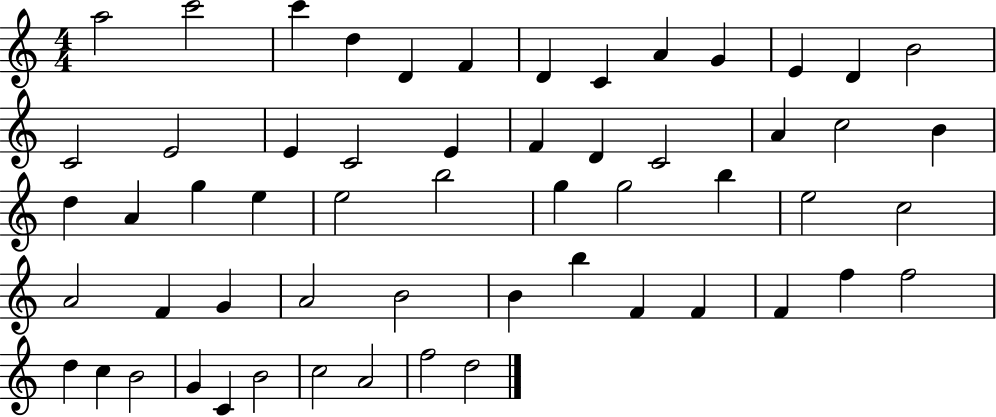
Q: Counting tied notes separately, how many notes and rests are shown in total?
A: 57